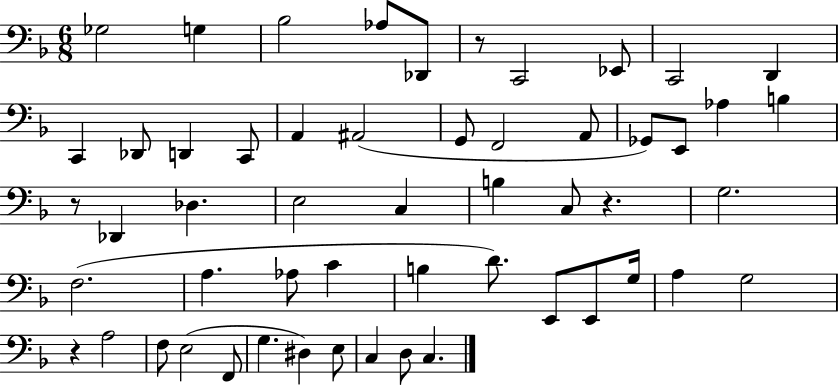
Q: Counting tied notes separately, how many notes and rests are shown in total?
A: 54